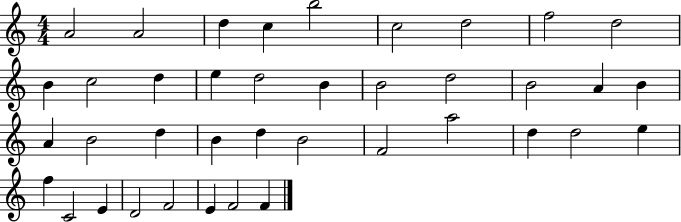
X:1
T:
M:4/4
L:1/8
K:C
A4 A4 | d2 c2 b4 | c4 d4 | f4 d4 |
B2 c4 d2 | e2 d4 B2 | B4 d4 | B4 A2 B2 |
A2 B4 d2 | B2 d2 B4 | F4 a4 | d2 d4 e2 |
f2 C4 E2 | D4 F4 | E2 F4 F2 |]